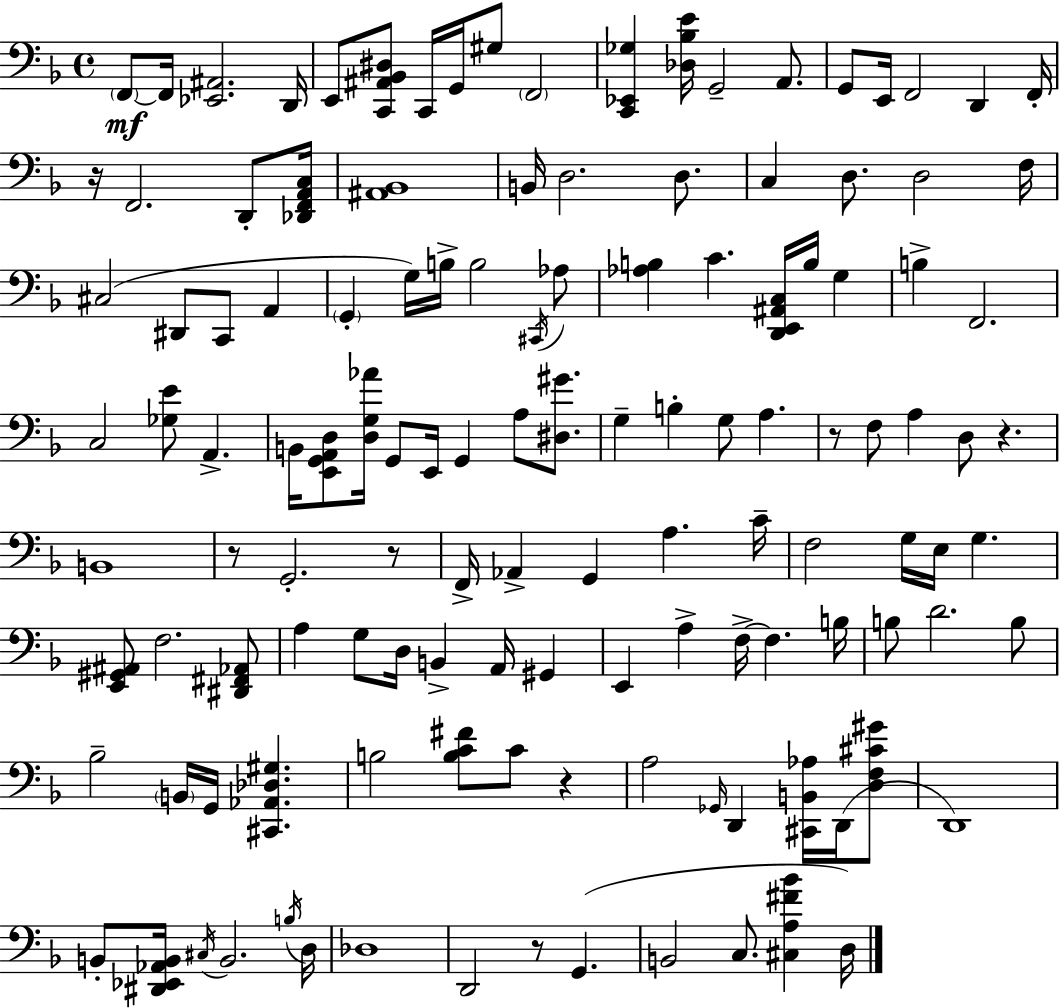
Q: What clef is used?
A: bass